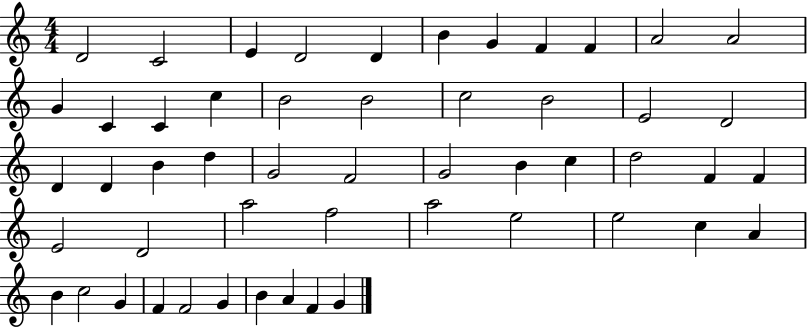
X:1
T:
M:4/4
L:1/8
K:C
D4 C4 | E2 D4 D2 | B2 G2 F2 F2 | A4 A4 |
G2 C2 C2 c2 | B4 B4 | c4 B4 | E4 D4 |
D2 D2 B2 d2 | G4 F4 | G4 B2 c2 | d4 F2 F2 |
E4 D4 | a4 f4 | a4 e4 | e4 c2 A2 |
B2 c4 G2 | F2 F4 G2 | B2 A2 F2 G2 |]